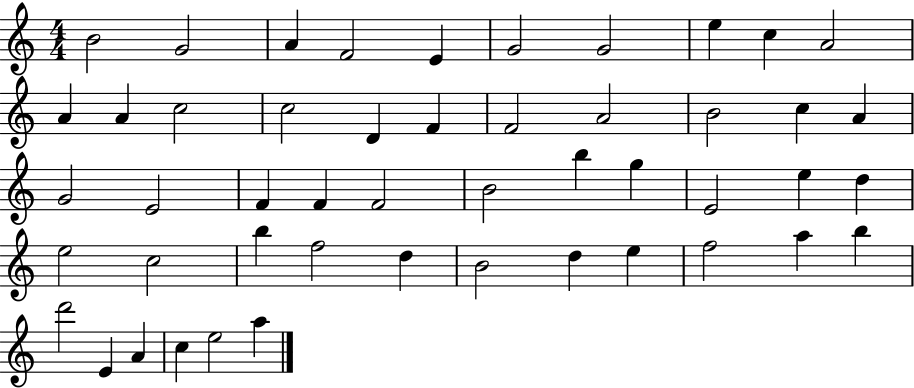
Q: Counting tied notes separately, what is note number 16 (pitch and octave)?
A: F4